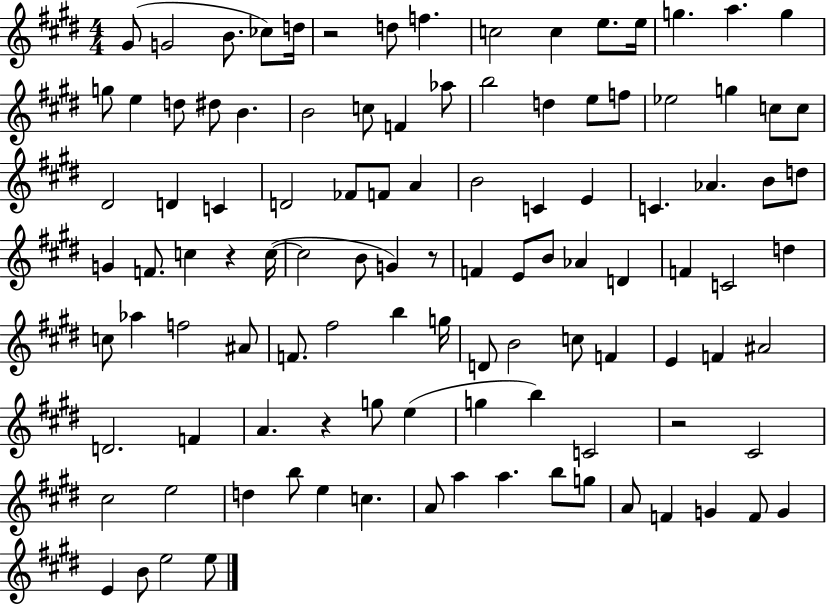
{
  \clef treble
  \numericTimeSignature
  \time 4/4
  \key e \major
  gis'8( g'2 b'8. ces''8) d''16 | r2 d''8 f''4. | c''2 c''4 e''8. e''16 | g''4. a''4. g''4 | \break g''8 e''4 d''8 dis''8 b'4. | b'2 c''8 f'4 aes''8 | b''2 d''4 e''8 f''8 | ees''2 g''4 c''8 c''8 | \break dis'2 d'4 c'4 | d'2 fes'8 f'8 a'4 | b'2 c'4 e'4 | c'4. aes'4. b'8 d''8 | \break g'4 f'8. c''4 r4 c''16~( | c''2 b'8 g'4) r8 | f'4 e'8 b'8 aes'4 d'4 | f'4 c'2 d''4 | \break c''8 aes''4 f''2 ais'8 | f'8. fis''2 b''4 g''16 | d'8 b'2 c''8 f'4 | e'4 f'4 ais'2 | \break d'2. f'4 | a'4. r4 g''8 e''4( | g''4 b''4) c'2 | r2 cis'2 | \break cis''2 e''2 | d''4 b''8 e''4 c''4. | a'8 a''4 a''4. b''8 g''8 | a'8 f'4 g'4 f'8 g'4 | \break e'4 b'8 e''2 e''8 | \bar "|."
}